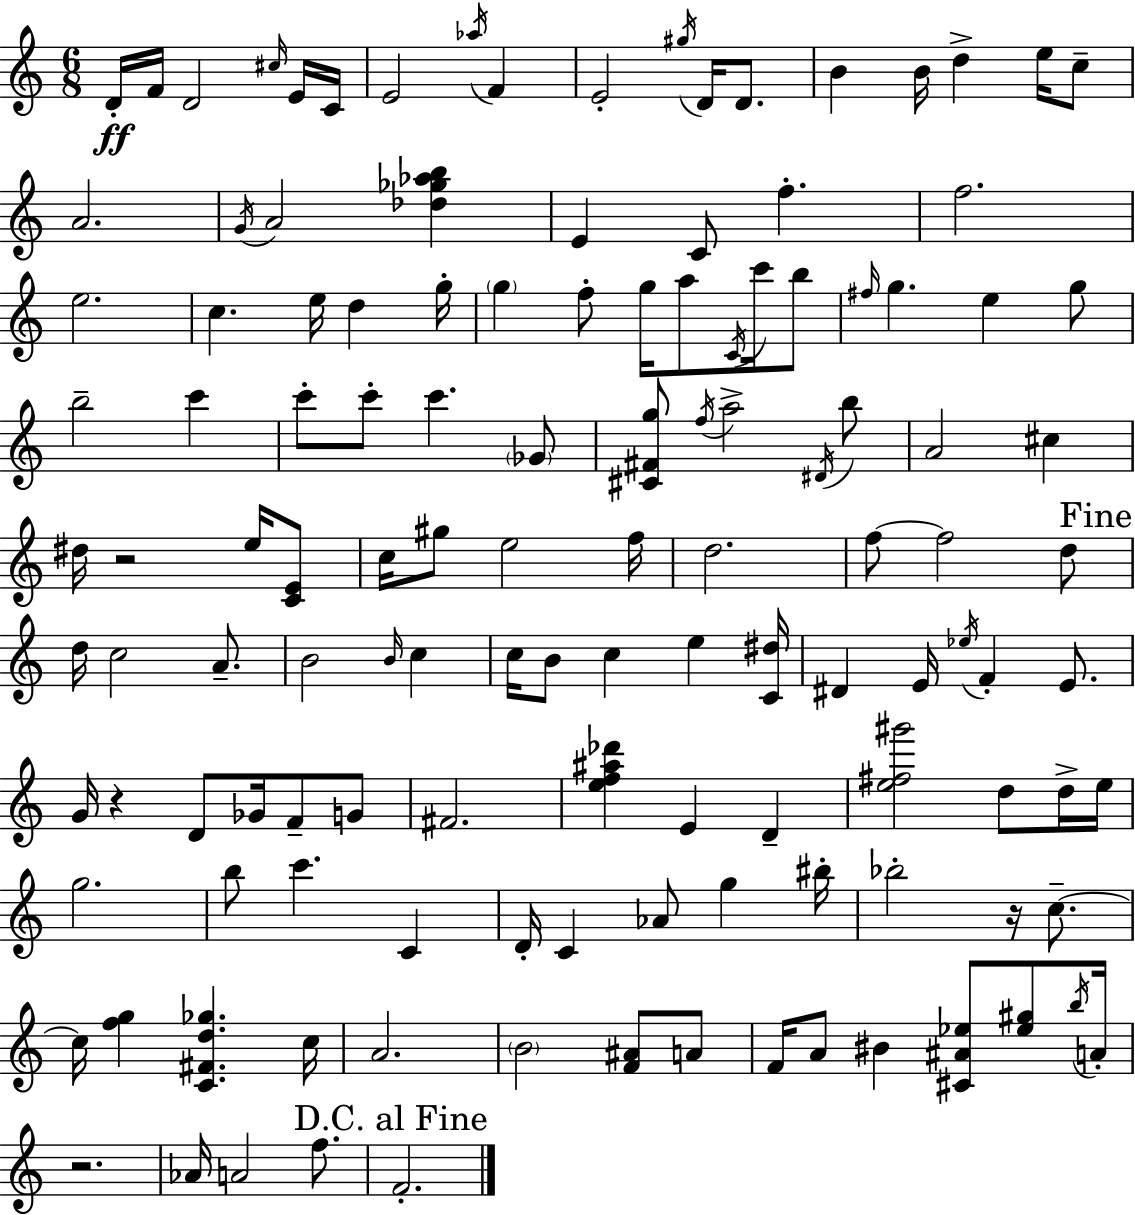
X:1
T:
M:6/8
L:1/8
K:Am
!ff!.D/2 F/2 D4 {^c/2} E/2 =C/2 | E4 {/_a/2} F2 | .E4 {/^g/2} D/2 D3/2 | B2 B/2 !accent!d2 e/2 !tenuto!c |
A6 | {/G/2} A4 [_d_g_ab]2 | E2 C .f3 | f6 |
e6 | c3 e/2 d2 .g/2 | g2 .f g/2 a {/C/2} c'/2 b | {^f/2} g3 e2 g |
!tenuto!b4 c'2 | .c' .c' c'3 _G | [^C^Fg] {/=f/2} !accent!a4 {/^D/2} b | A4 ^c2 |
^d/2 z4 e/2 [CE] | c/2 ^g e4 f/2 | d6 | f- f4 d "^Fine"|
d/2 c4 !tenuto!A3/2 | B4 {B/2} c2 | c/2 B c2 e2 [C^d]/2 | ^D2 E/2 {/_e/2} .F2 =E3/2 |
G/2 z2 D _G/2 !tenuto!F =G | ^F6 | [ef^a_d']2 E2 !tenuto!=D2 | [e^f^g']4 d !accent!d/2 e/2 |
g6 | b c'3 C2 | .D/2 C2 _A g2 .^b/2 | ._b4 z/2 !tenuto!c3/2- |
c/2 [fg]2 [C^Fd_g]3 c/2 | A6 | B4 [F^A] =A | F/2 A ^B2 [^C^A_e] [_e^g] {/=b/2} .=A/2 |
z6 | _A/2 =A4 f3/2 | .F6 "^D.C. al Fine"|]